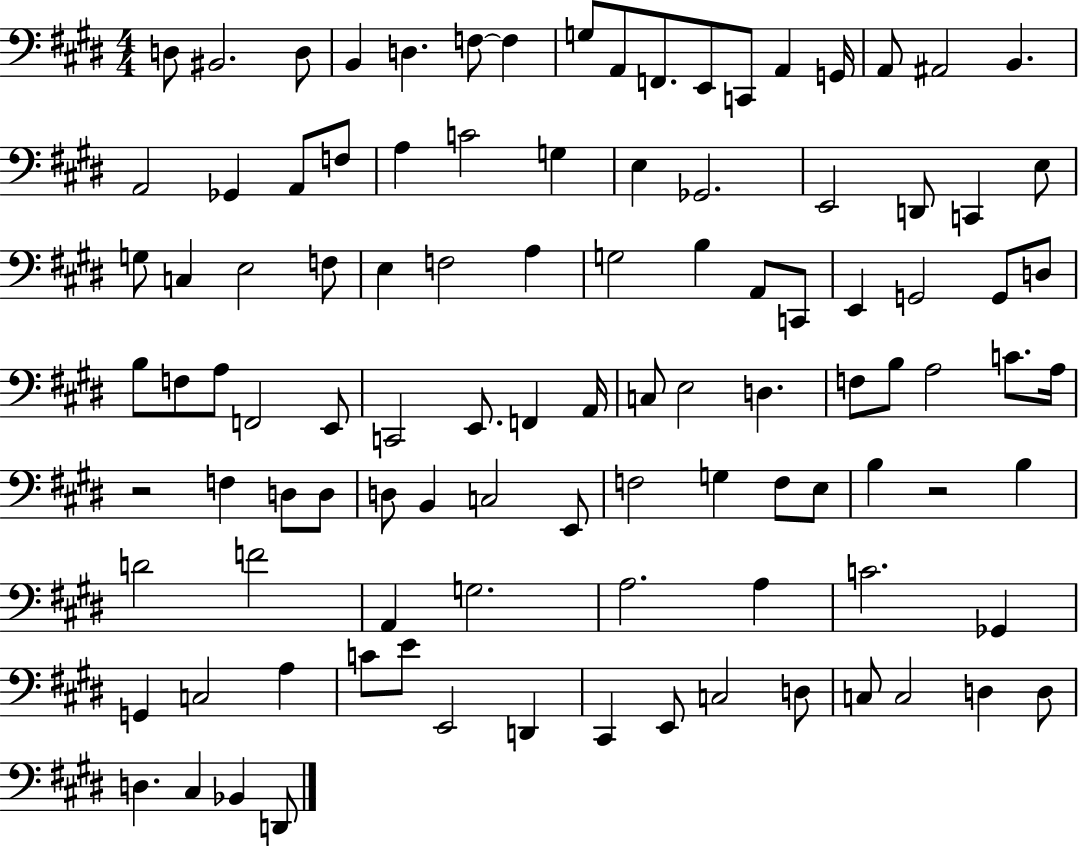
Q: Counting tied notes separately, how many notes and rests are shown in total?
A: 104